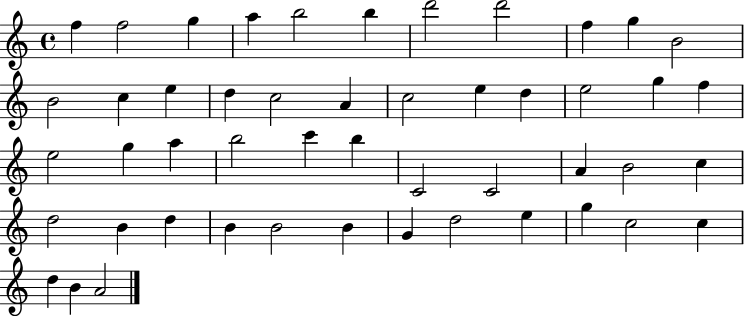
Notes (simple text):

F5/q F5/h G5/q A5/q B5/h B5/q D6/h D6/h F5/q G5/q B4/h B4/h C5/q E5/q D5/q C5/h A4/q C5/h E5/q D5/q E5/h G5/q F5/q E5/h G5/q A5/q B5/h C6/q B5/q C4/h C4/h A4/q B4/h C5/q D5/h B4/q D5/q B4/q B4/h B4/q G4/q D5/h E5/q G5/q C5/h C5/q D5/q B4/q A4/h